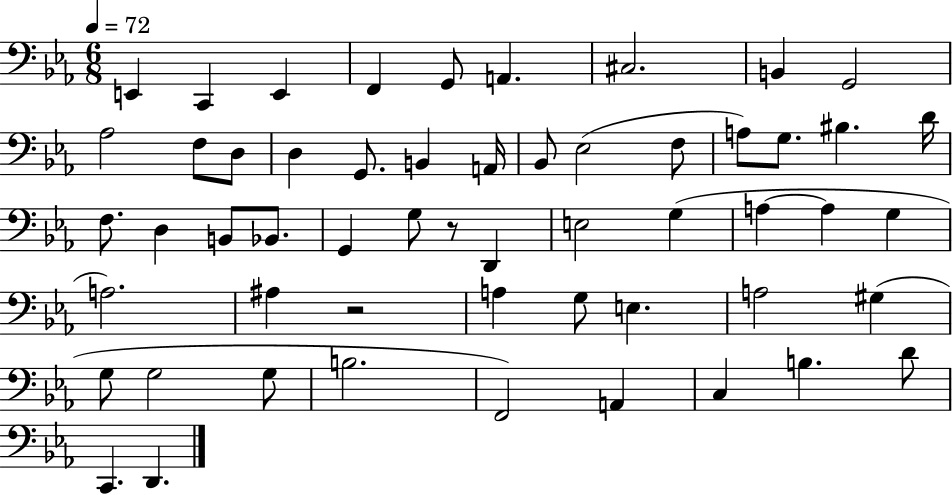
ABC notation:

X:1
T:
M:6/8
L:1/8
Q:1/4=72
K:Eb clef=bass
=E,,2 C,,2 =E,,2 | F,,2 G,, =A,,3 | ^C,6 | =B,,2 G,,4 |
A,4 F, D, | D,2 G,,3/2 =B,,2 =A,,/2 | B,, (E,4 F, | =A,) G,3/2 ^B,3 D/2 |
F,3/2 D,2 =B,, _B,,3/2 | G,,2 G, z D,,2 | =E,4 (G,2 | =A,2- =A,2 G,2 |
=A,6) | ^A,2 z4 | =A,2 G, =E,3 | =A,4 (^G,2 |
G, G,4 G, | =B,6 | F,,4) =A,,2 | C,2 =B,3 D |
C,,3 D,,3 |]